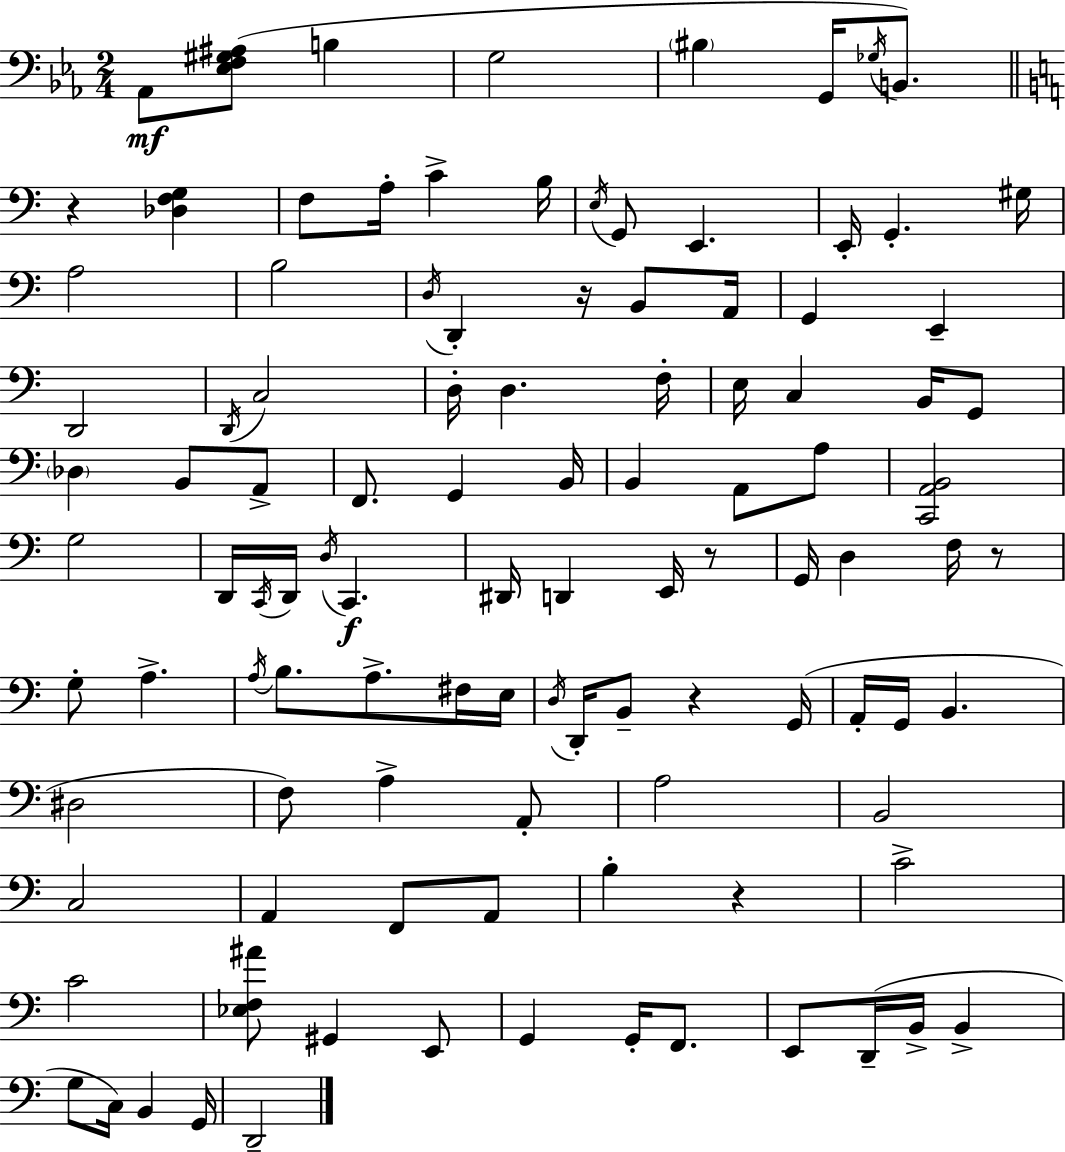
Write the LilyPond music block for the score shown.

{
  \clef bass
  \numericTimeSignature
  \time 2/4
  \key ees \major
  aes,8\mf <ees f gis ais>8( b4 | g2 | \parenthesize bis4 g,16 \acciaccatura { ges16 }) b,8. | \bar "||" \break \key a \minor r4 <des f g>4 | f8 a16-. c'4-> b16 | \acciaccatura { e16 } g,8 e,4. | e,16-. g,4.-. gis16 | \break a2 | b2 | \acciaccatura { d16 } d,4-. r16 b,8 a,16 | g,4 e,4-- | \break d,2 | \acciaccatura { d,16 } c2 | d16-. d4. f16-. | e16 c4 b,16 g,8 | \break \parenthesize des4 b,8 a,8-> | f,8. g,4 b,16 | b,4 a,8 a8 | <c, a, b,>2 | \break g2 | d,16 \acciaccatura { c,16 } d,16 \acciaccatura { d16 }\f c,4. | dis,16 d,4 e,16 r8 | g,16 d4 f16 r8 | \break g8-. a4.-> | \acciaccatura { a16 } b8. a8.-> fis16 e16 | \acciaccatura { d16 } d,16-. b,8-- r4 g,16( | a,16-. g,16 b,4. | \break dis2 | f8) a4-> a,8-. | a2 | b,2 | \break c2 | a,4 f,8 a,8 | b4-. r4 | c'2-> | \break c'2 | <ees f ais'>8 gis,4 e,8 | g,4 g,16-. f,8. | e,8 d,16--( b,16-> b,4-> | \break g8 c16) b,4 g,16 | d,2-- | \bar "|."
}